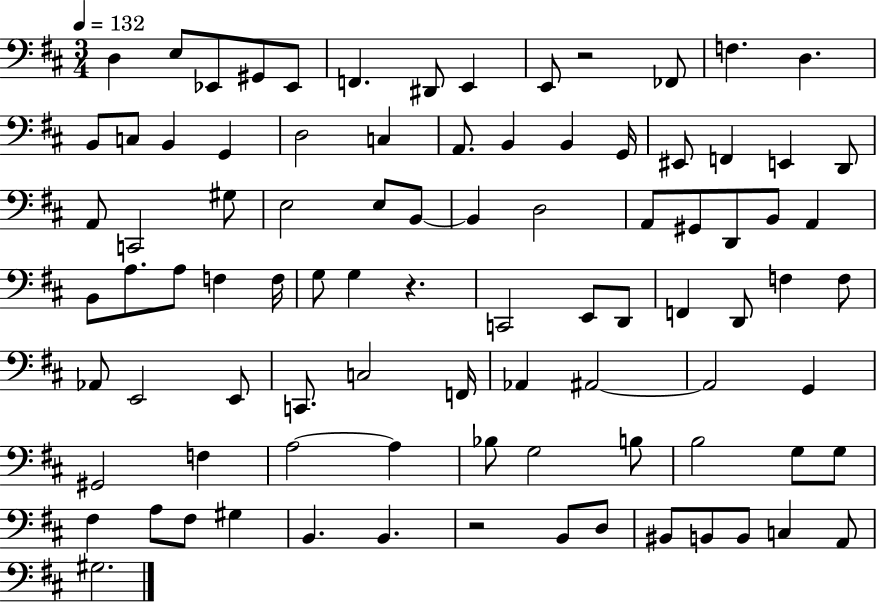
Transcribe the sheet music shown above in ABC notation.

X:1
T:
M:3/4
L:1/8
Q:1/4=132
K:D clef=bass
D,2 E, _E,, ^G,, _E,, | =F,,3 ^D,, E,,2 | E,, z4 _F,, | =F,3 D,3 |
B,, =C, B,,2 G,,2 | D,4 =C,2 | A,,3/2 B,,2 B,,2 G,,/2 | ^E,, =F,,2 =E,,2 D,, |
A,, =C,,4 ^G, | E,4 E, B,,- | B,,2 D,4 | A,, ^G,, D,, B,, A,,2 |
B,, A,3/2 A, =F,2 =F,/2 | G, G,2 z3 | =C,,4 E,, D,, | =F,,2 D,, =F,2 =F, |
_A,, E,,4 E,, | =C,,3/2 =C,4 =F,,/2 | _A,,2 ^A,,4- | ^A,,4 G,,2 |
^G,,4 =F,2 | A,4- A,2 | _B, G,4 =B, | B,4 G, G, |
F,2 A, F, ^G,2 | B,,3 B,,3 | z4 B,, D, | ^B,, =B,, =B,, =C,2 A,, |
^G,6 |]